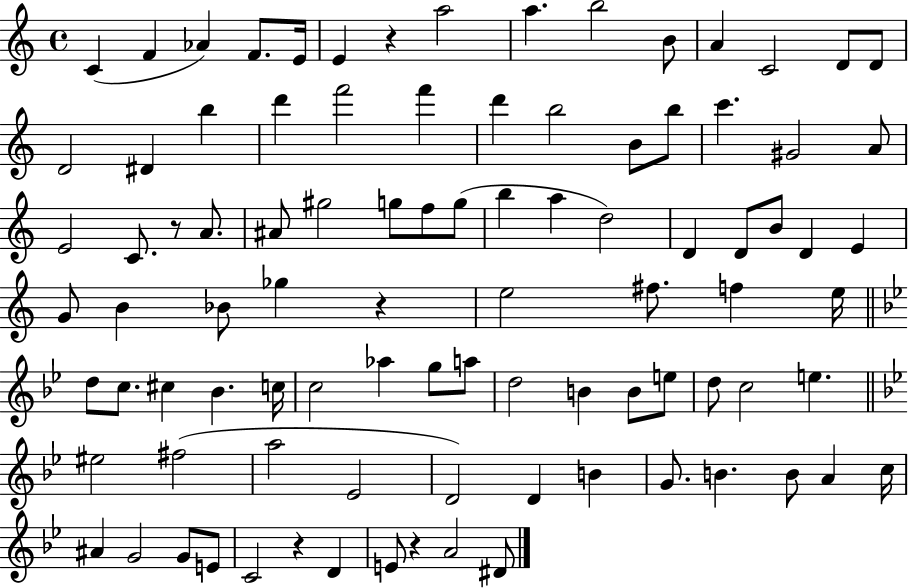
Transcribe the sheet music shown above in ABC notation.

X:1
T:
M:C
L:1/8
K:C
(C2 F2 _A2) F3/2 E/2 | E2 z2 a4 | a3 b4 B | A2 C4 D D |
D4 ^D2 b2 | d'2 f'4 f'2 | d'2 b4 B b | c'3 ^G4 A |
E4 C3/2 z A3/2 | ^A ^g4 =g f (=g | b2 a2 d4) | D2 D B D2 E2 |
G B2 _B _g2 z2 | e4 ^f3/2 =f2 e/2 ||
K:Bb
d c3/2 ^c2 B3 =c/2 | c4 _a2 g =a | d4 =B2 =B =e | d c4 =e3 ||
K:Bb
^e4 (^f4 | a4 E4 | D4) D2 =B2 | G3/2 =B3 =B A2 c/2 |
^A2 G4 G =E | C4 z2 D2 | =E z2 A4 ^D |]